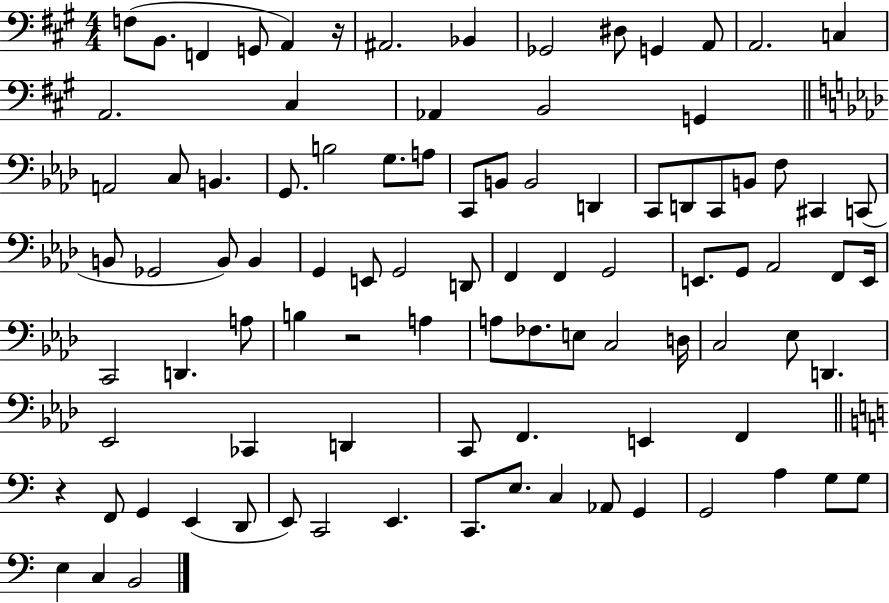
{
  \clef bass
  \numericTimeSignature
  \time 4/4
  \key a \major
  f8( b,8. f,4 g,8 a,4) r16 | ais,2. bes,4 | ges,2 dis8 g,4 a,8 | a,2. c4 | \break a,2. cis4 | aes,4 b,2 g,4 | \bar "||" \break \key aes \major a,2 c8 b,4. | g,8. b2 g8. a8 | c,8 b,8 b,2 d,4 | c,8 d,8 c,8 b,8 f8 cis,4 c,8( | \break b,8 ges,2 b,8) b,4 | g,4 e,8 g,2 d,8 | f,4 f,4 g,2 | e,8. g,8 aes,2 f,8 e,16 | \break c,2 d,4. a8 | b4 r2 a4 | a8 fes8. e8 c2 d16 | c2 ees8 d,4. | \break ees,2 ces,4 d,4 | c,8 f,4. e,4 f,4 | \bar "||" \break \key a \minor r4 f,8 g,4 e,4( d,8 | e,8) c,2 e,4. | c,8. e8. c4 aes,8 g,4 | g,2 a4 g8 g8 | \break e4 c4 b,2 | \bar "|."
}